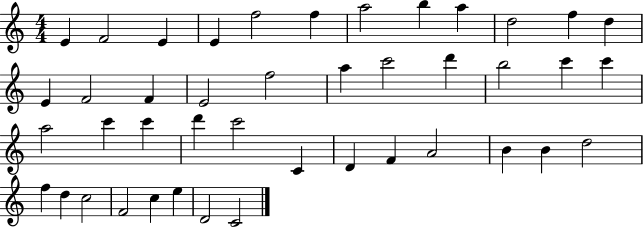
{
  \clef treble
  \numericTimeSignature
  \time 4/4
  \key c \major
  e'4 f'2 e'4 | e'4 f''2 f''4 | a''2 b''4 a''4 | d''2 f''4 d''4 | \break e'4 f'2 f'4 | e'2 f''2 | a''4 c'''2 d'''4 | b''2 c'''4 c'''4 | \break a''2 c'''4 c'''4 | d'''4 c'''2 c'4 | d'4 f'4 a'2 | b'4 b'4 d''2 | \break f''4 d''4 c''2 | f'2 c''4 e''4 | d'2 c'2 | \bar "|."
}